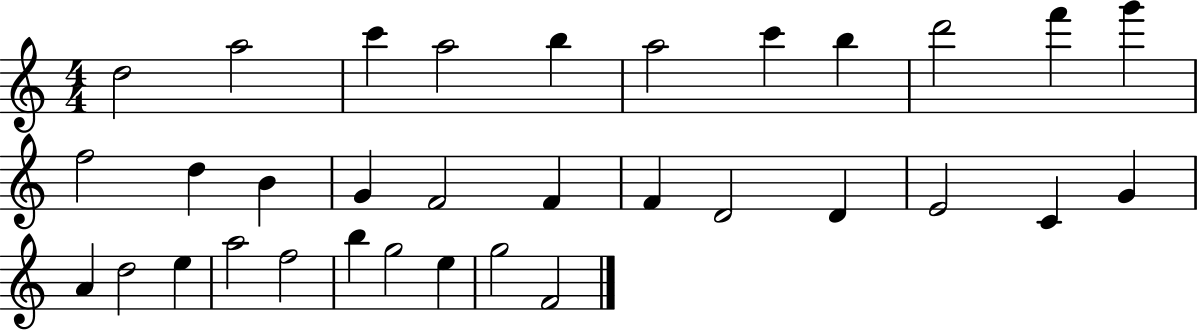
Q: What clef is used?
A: treble